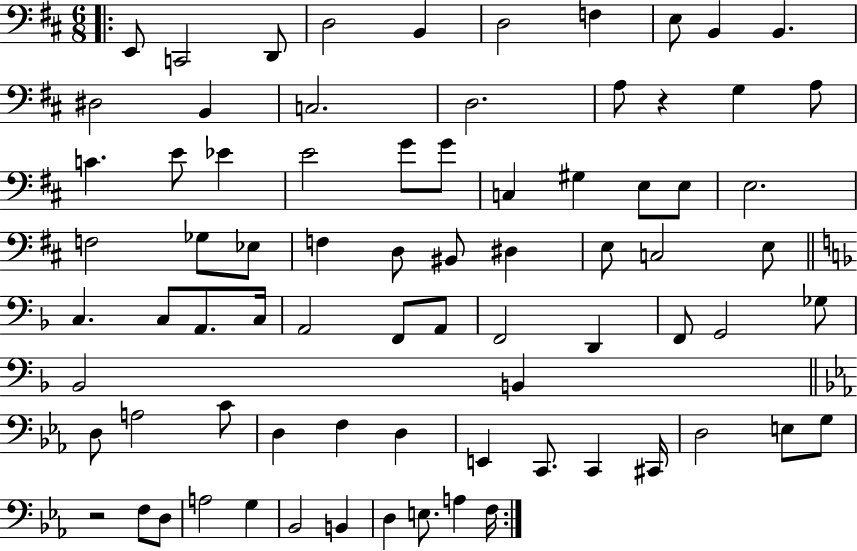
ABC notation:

X:1
T:
M:6/8
L:1/8
K:D clef=bass
|: E,, =C,,4 D,, | D,4 B,,2 | D,4 =F,2 | E, B,,2 B,,3 |
^D,4 B,,2 | =C,6 | D,6 | A, z2 G,2 A, |
=C3 E _E2 | E4 G G | =C,2 ^G,2 E, E, | E,6 |
=F,4 _G, _E, | =F,2 D, ^B,, ^D,2 | E, =C,4 E, ||
K:F clef=bass
C,3 C, A,,3/2 C,/2 | A,,4 F,, A,, | F,,4 D,,2 | F,, G,,4 _G, |
B,,4 =B,,2 ||
K:Cm clef=bass
D, =A,4 C | D,2 F,2 D,2 | =E,,2 C,,3/2 C,,2 ^C,,/2 | D,4 =E, G, |
z4 F, D, | =A,4 G,2 | B,,4 =B,,2 | D,2 =E,3/2 =A,2 F,/2 :|